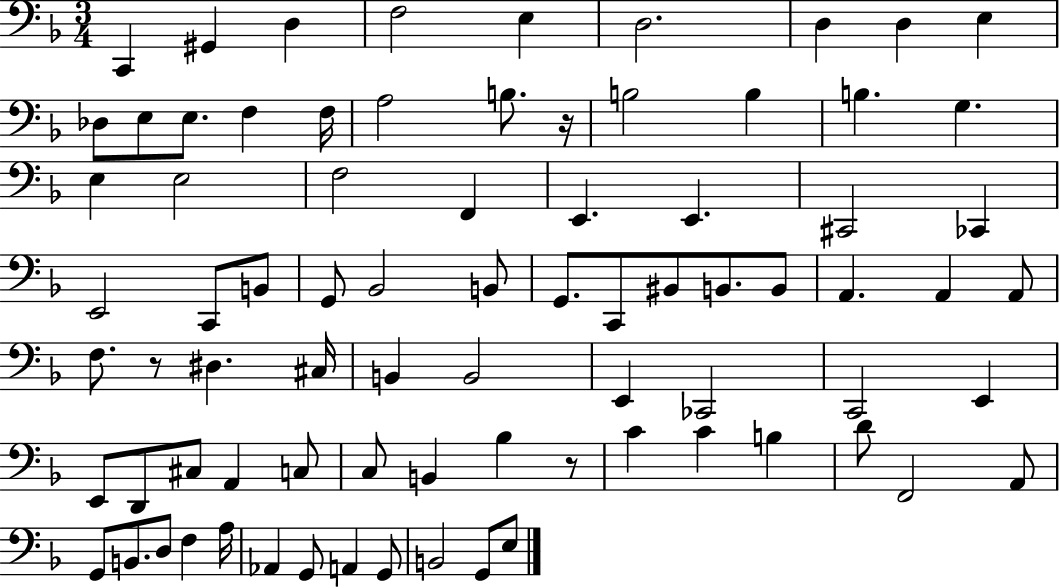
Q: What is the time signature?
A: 3/4